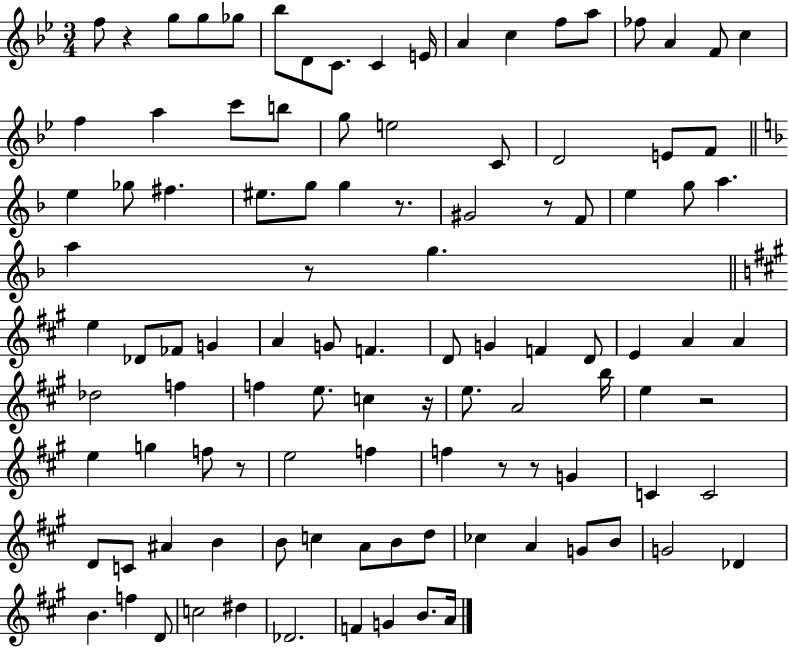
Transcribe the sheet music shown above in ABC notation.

X:1
T:
M:3/4
L:1/8
K:Bb
f z2 g g _g | b D C3/2 C2 =E/2 | A2 c2 f a | _f A2 =F c2 |
f2 a2 c' =b | g =e4 C | D4 =E F ||
K:Dm
e2 _g ^f3 | ^e3/2 g g2 z3/2 | ^G4 z F | e2 g a3 |
a2 z g3 ||
K:A
e2 _D _F =G2 | A2 =G =F3 | D =G2 =F2 D | E2 A2 A2 |
_d4 =f2 | =f2 e3/2 =c2 z/2 | e3/2 A4 b/2 | e2 z4 |
e2 =g2 =f z | e4 =f2 | =f2 z z =G2 | =C2 =C4 |
D =C ^A2 B2 | B =c2 A B d | _c2 A2 =G B | =G4 _D2 |
B3 =f2 D | =c4 ^d2 | _D6 | =F2 =G2 B3/2 A/2 |]